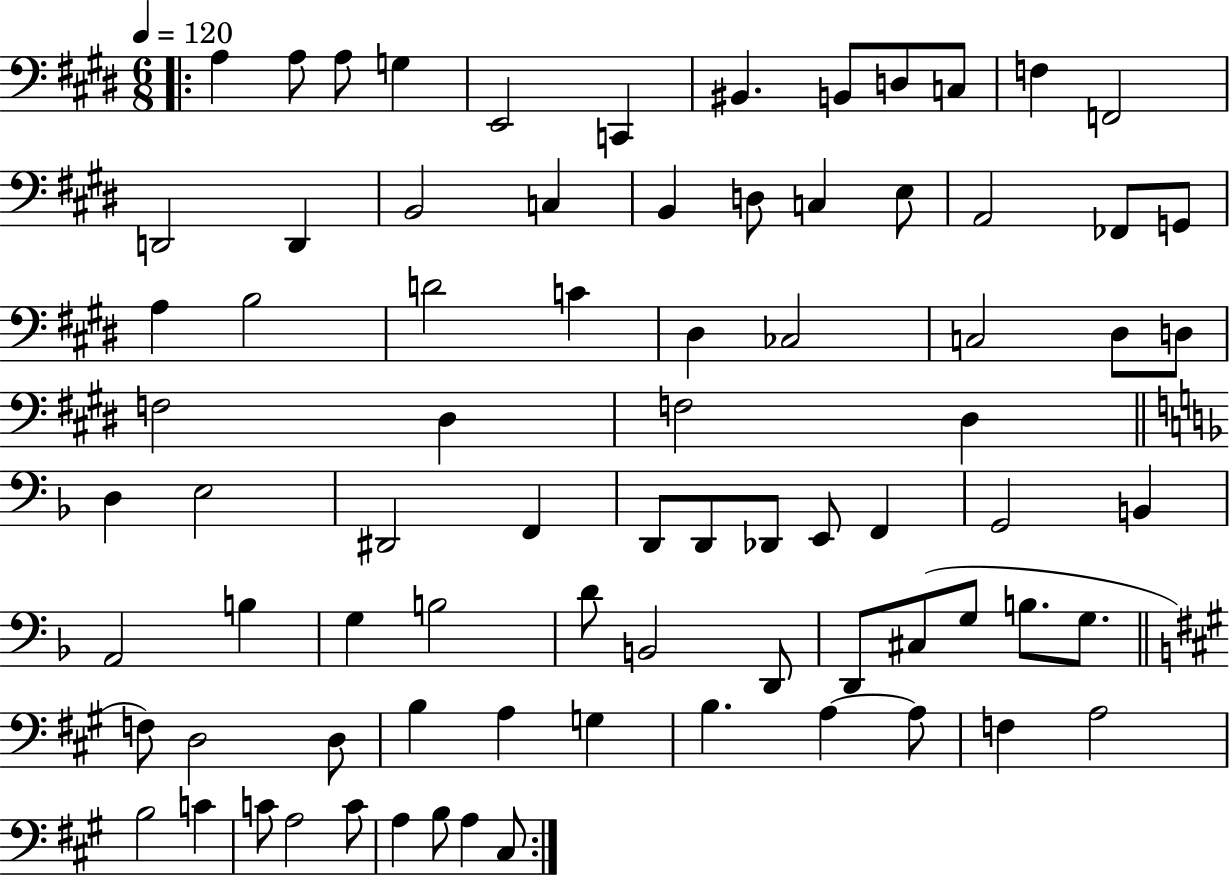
X:1
T:
M:6/8
L:1/8
Q:1/4=120
K:E clef=bass
|: A,2 A, A, =G,2 | E,,4 =C,,2 | ^B,,3 =B,, =D, =C, | =F,2 =F,,4 |
=D,,4 =D,,2 | B,,4 =C,2 | B,,2 =D, =C,2 E, | A,,4 _F,, =G,, |
A,2 B,4 | =D4 =C2 | D,2 _C,4 | =C,4 D, =D, |
=F,4 D,2 | =F,4 D,2 ||
K:F clef=bass
D,2 E,4 | ^D,,4 F,,2 | D,, D,, _D,, E,, F,,2 | G,,4 =B,,2 |
A,,4 =B,2 | G,2 =B,4 | D =B,,4 D,, | D,, (^C, G, =B,3/2 G,3/2 ||
K:A clef=bass
=F,) D,4 D, | B,2 A,2 =G,2 | B,3 A,2- A, | =F,2 A,4 |
B,4 =C2 | =C A,4 =C | A,2 B, A,2 C, :|